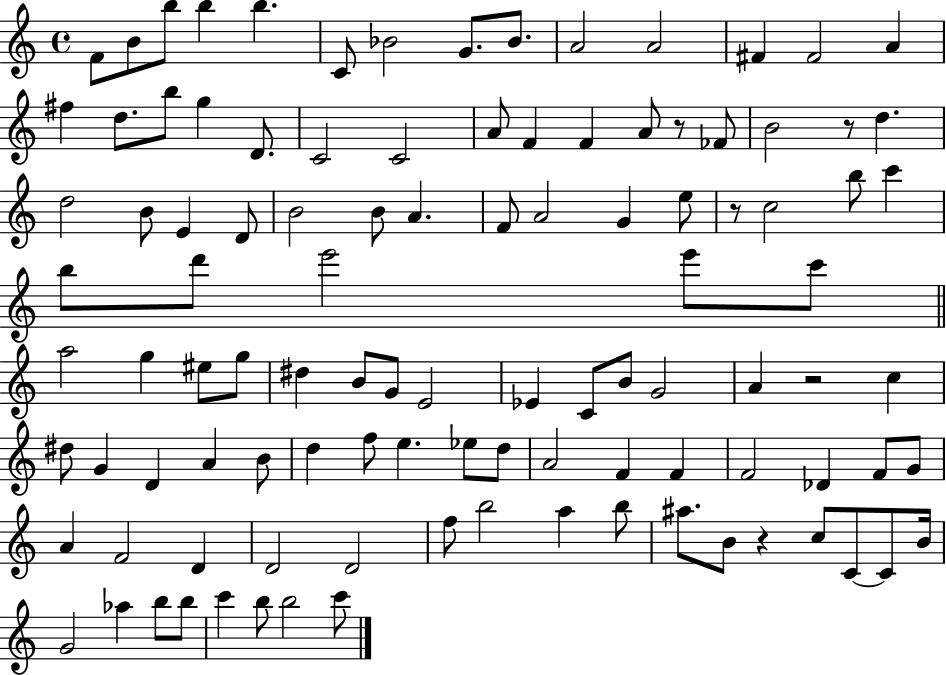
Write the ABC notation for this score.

X:1
T:
M:C
L:1/8
K:C
F B b b2 b3 | C _B4 G3/2 _B3/2 | A4 A4 | ^F2 ^F4 A2 |
^f2 d3/2 b g2 D3/2 | C4 C4 | A F2 F2 A z _F | B4 z d3 |
d4 B E2 D | B4 B A3 | F A4 G2 e | z c4 b c'2 |
b d' e'4 e' c' ||
K:C
a4 g2 ^e g | ^d2 B G E4 | _E2 C B G4 | A2 z4 c2 |
^d G2 =D2 A2 B | d2 f e3 _e d | A4 F2 F2 | F4 _D2 F G |
A2 F4 D2 | D4 D4 | f b4 a2 b | ^a3/2 B z2 c C- C B/2 |
G4 _a2 b b | c'2 b b4 c' |]